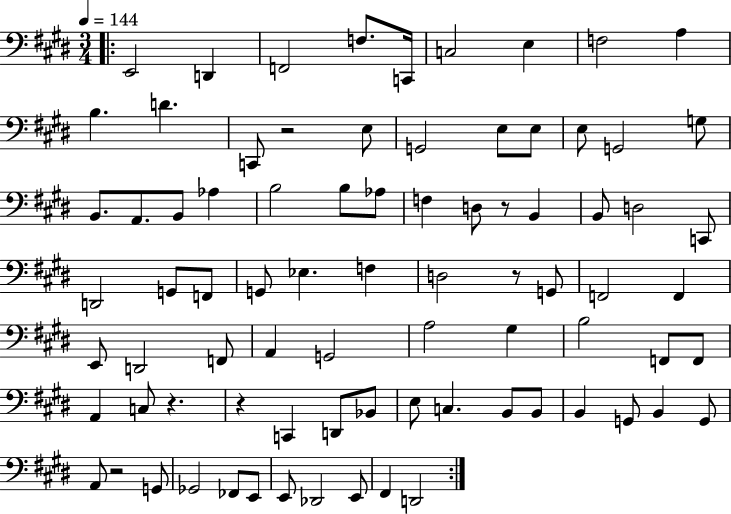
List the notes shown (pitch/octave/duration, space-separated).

E2/h D2/q F2/h F3/e. C2/s C3/h E3/q F3/h A3/q B3/q. D4/q. C2/e R/h E3/e G2/h E3/e E3/e E3/e G2/h G3/e B2/e. A2/e. B2/e Ab3/q B3/h B3/e Ab3/e F3/q D3/e R/e B2/q B2/e D3/h C2/e D2/h G2/e F2/e G2/e Eb3/q. F3/q D3/h R/e G2/e F2/h F2/q E2/e D2/h F2/e A2/q G2/h A3/h G#3/q B3/h F2/e F2/e A2/q C3/e R/q. R/q C2/q D2/e Bb2/e E3/e C3/q. B2/e B2/e B2/q G2/e B2/q G2/e A2/e R/h G2/e Gb2/h Fb2/e E2/e E2/e Db2/h E2/e F#2/q D2/h